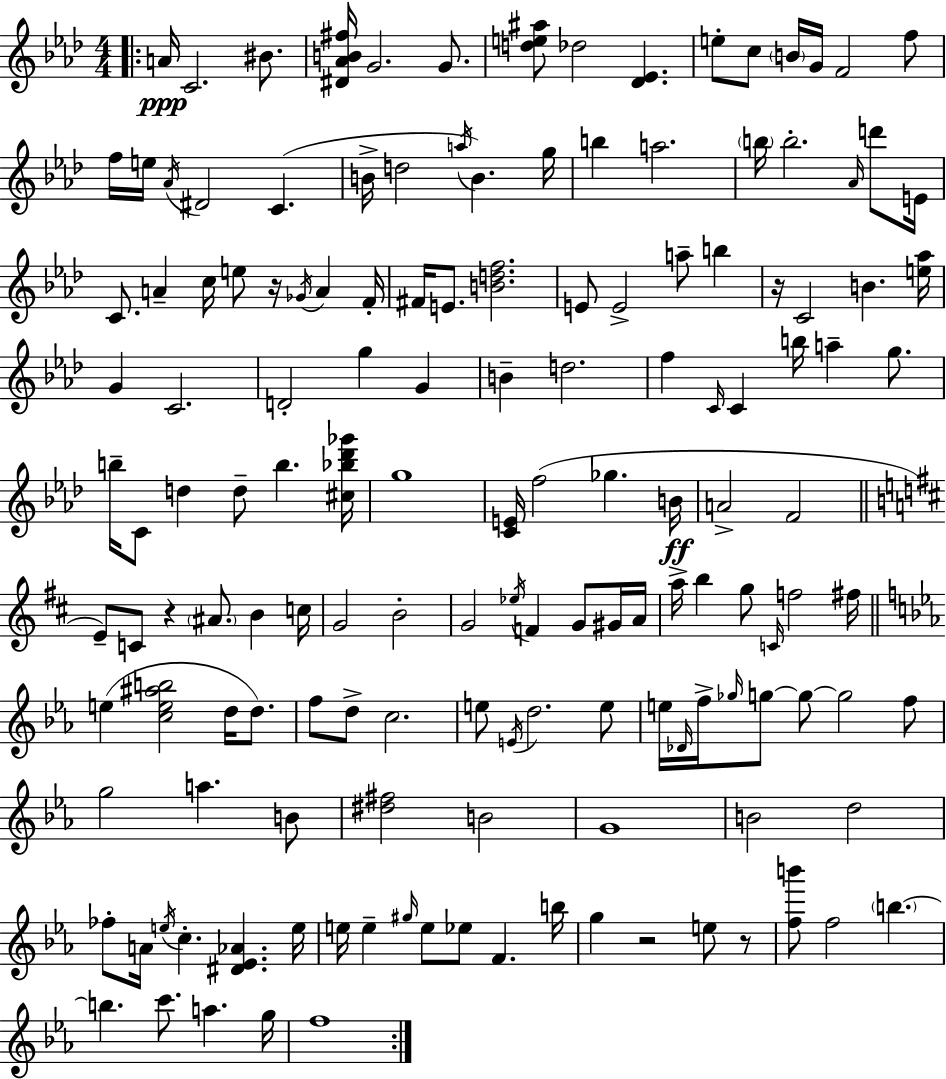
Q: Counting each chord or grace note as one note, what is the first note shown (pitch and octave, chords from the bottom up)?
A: A4